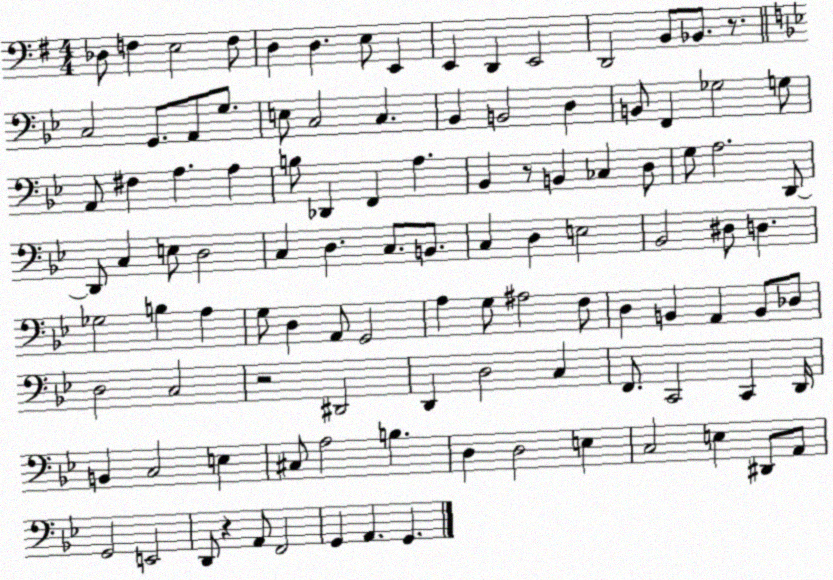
X:1
T:
M:4/4
L:1/8
K:G clef=bass
_D, =F,2 E,4 =F, | D,2 D,3 E, E,,2 | E,,2 D,,2 E,,4 | D,,4 B,, _B,,3/2 z3/2 ||
K:Bb clef=bass
C,4 G,,3/2 A,, G,3/2 | =E, C,4 C,3 | B,,2 =B,,4 D,2 | =B,, F,,2 _G,4 =G, |
A,, ^F,2 A,3 A,2 | =B, _D,,2 F,,2 A,3 | B,,2 z =B,,2 _C,2 D, | G, A,6 D,,- |
D,, C,2 =E, D,4 | C,2 D,3 C,3/2 =B,,3/2 | C,2 D,2 =E,4 | B,,4 ^D, =D,3 |
_G,4 =B,2 A,2 | G, D,2 A,, G,,4 | A,2 G, ^A,4 F, | D,2 =B,,2 A,,2 =B,, _D, |
D,4 C,4 | z4 ^D,,4 | D,,2 D,4 C,2 | F,,3/2 C,,4 C,,2 D,,/2 |
=B,,2 C,4 =E,2 | ^C, A,4 =B,3 | D,2 D,4 =E,2 | C,4 =E,2 ^D,, A,, |
G,,4 =E,,4 | D,, z2 A,, F,,4 | G,,2 A,,3 G,,3 |]